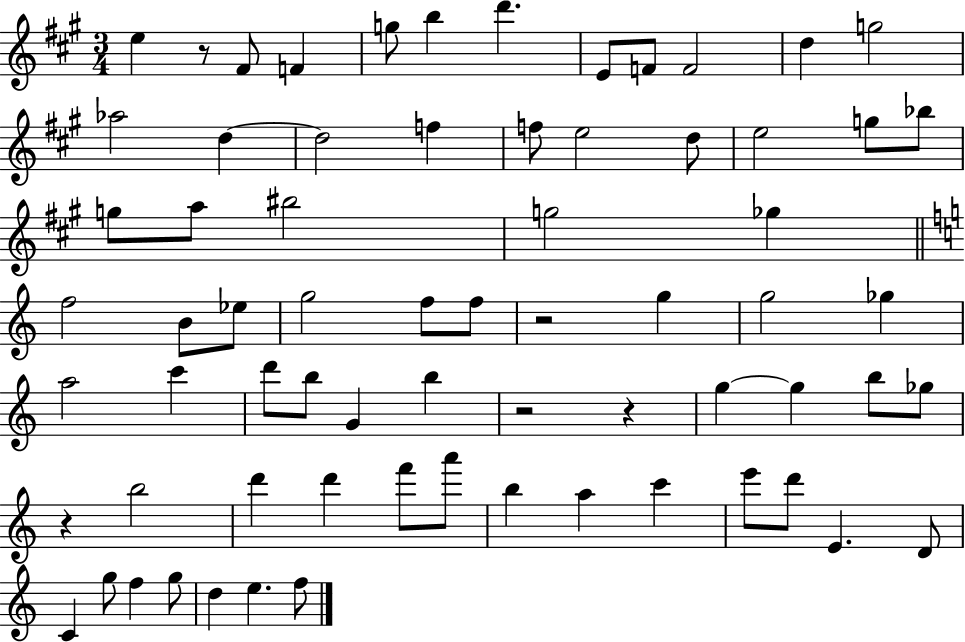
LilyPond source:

{
  \clef treble
  \numericTimeSignature
  \time 3/4
  \key a \major
  e''4 r8 fis'8 f'4 | g''8 b''4 d'''4. | e'8 f'8 f'2 | d''4 g''2 | \break aes''2 d''4~ | d''2 f''4 | f''8 e''2 d''8 | e''2 g''8 bes''8 | \break g''8 a''8 bis''2 | g''2 ges''4 | \bar "||" \break \key c \major f''2 b'8 ees''8 | g''2 f''8 f''8 | r2 g''4 | g''2 ges''4 | \break a''2 c'''4 | d'''8 b''8 g'4 b''4 | r2 r4 | g''4~ g''4 b''8 ges''8 | \break r4 b''2 | d'''4 d'''4 f'''8 a'''8 | b''4 a''4 c'''4 | e'''8 d'''8 e'4. d'8 | \break c'4 g''8 f''4 g''8 | d''4 e''4. f''8 | \bar "|."
}